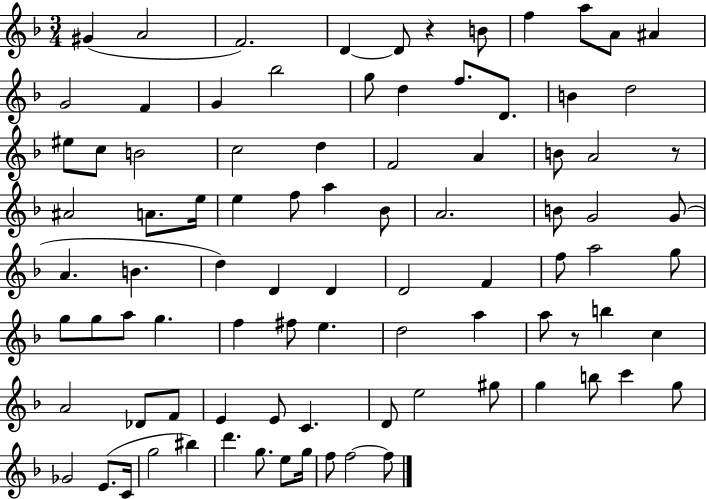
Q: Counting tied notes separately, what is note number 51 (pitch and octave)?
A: G5